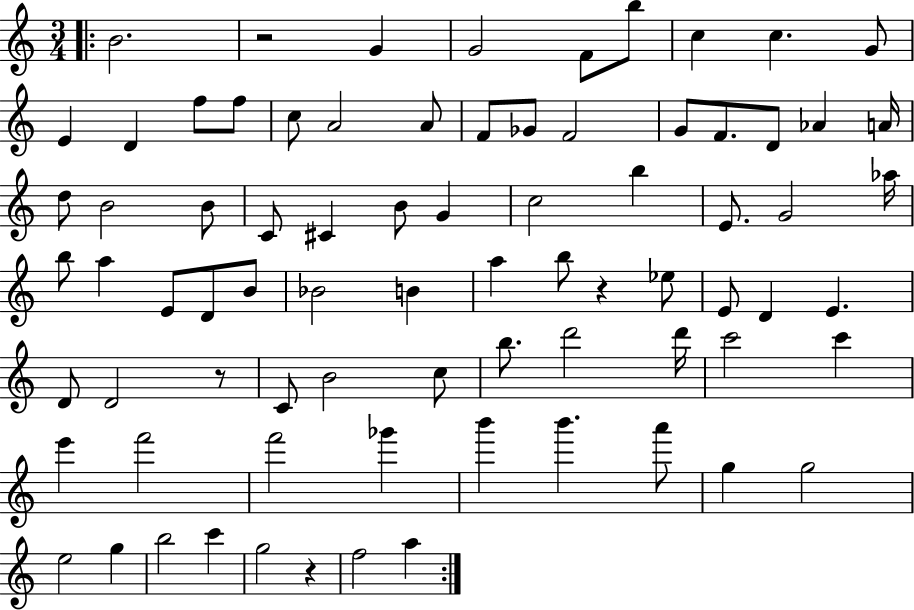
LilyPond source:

{
  \clef treble
  \numericTimeSignature
  \time 3/4
  \key c \major
  \repeat volta 2 { \bar ".|:" b'2. | r2 g'4 | g'2 f'8 b''8 | c''4 c''4. g'8 | \break e'4 d'4 f''8 f''8 | c''8 a'2 a'8 | f'8 ges'8 f'2 | g'8 f'8. d'8 aes'4 a'16 | \break d''8 b'2 b'8 | c'8 cis'4 b'8 g'4 | c''2 b''4 | e'8. g'2 aes''16 | \break b''8 a''4 e'8 d'8 b'8 | bes'2 b'4 | a''4 b''8 r4 ees''8 | e'8 d'4 e'4. | \break d'8 d'2 r8 | c'8 b'2 c''8 | b''8. d'''2 d'''16 | c'''2 c'''4 | \break e'''4 f'''2 | f'''2 ges'''4 | b'''4 b'''4. a'''8 | g''4 g''2 | \break e''2 g''4 | b''2 c'''4 | g''2 r4 | f''2 a''4 | \break }
}